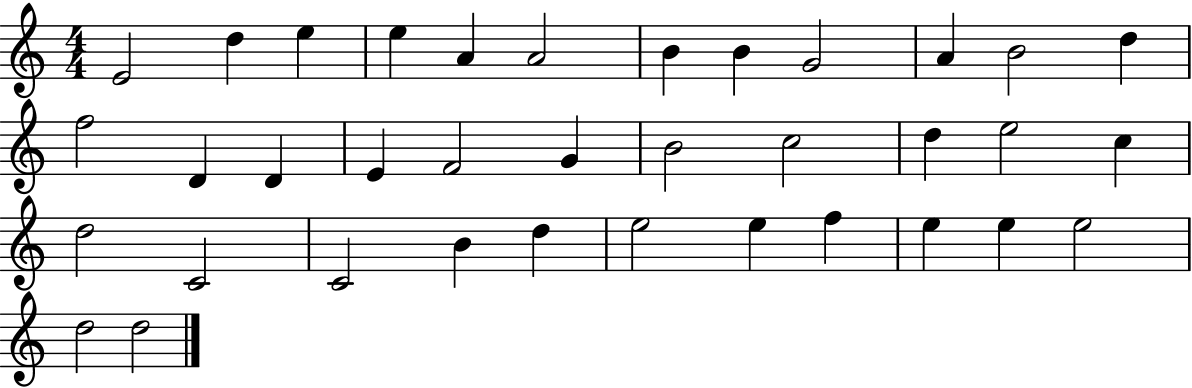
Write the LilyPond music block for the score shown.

{
  \clef treble
  \numericTimeSignature
  \time 4/4
  \key c \major
  e'2 d''4 e''4 | e''4 a'4 a'2 | b'4 b'4 g'2 | a'4 b'2 d''4 | \break f''2 d'4 d'4 | e'4 f'2 g'4 | b'2 c''2 | d''4 e''2 c''4 | \break d''2 c'2 | c'2 b'4 d''4 | e''2 e''4 f''4 | e''4 e''4 e''2 | \break d''2 d''2 | \bar "|."
}